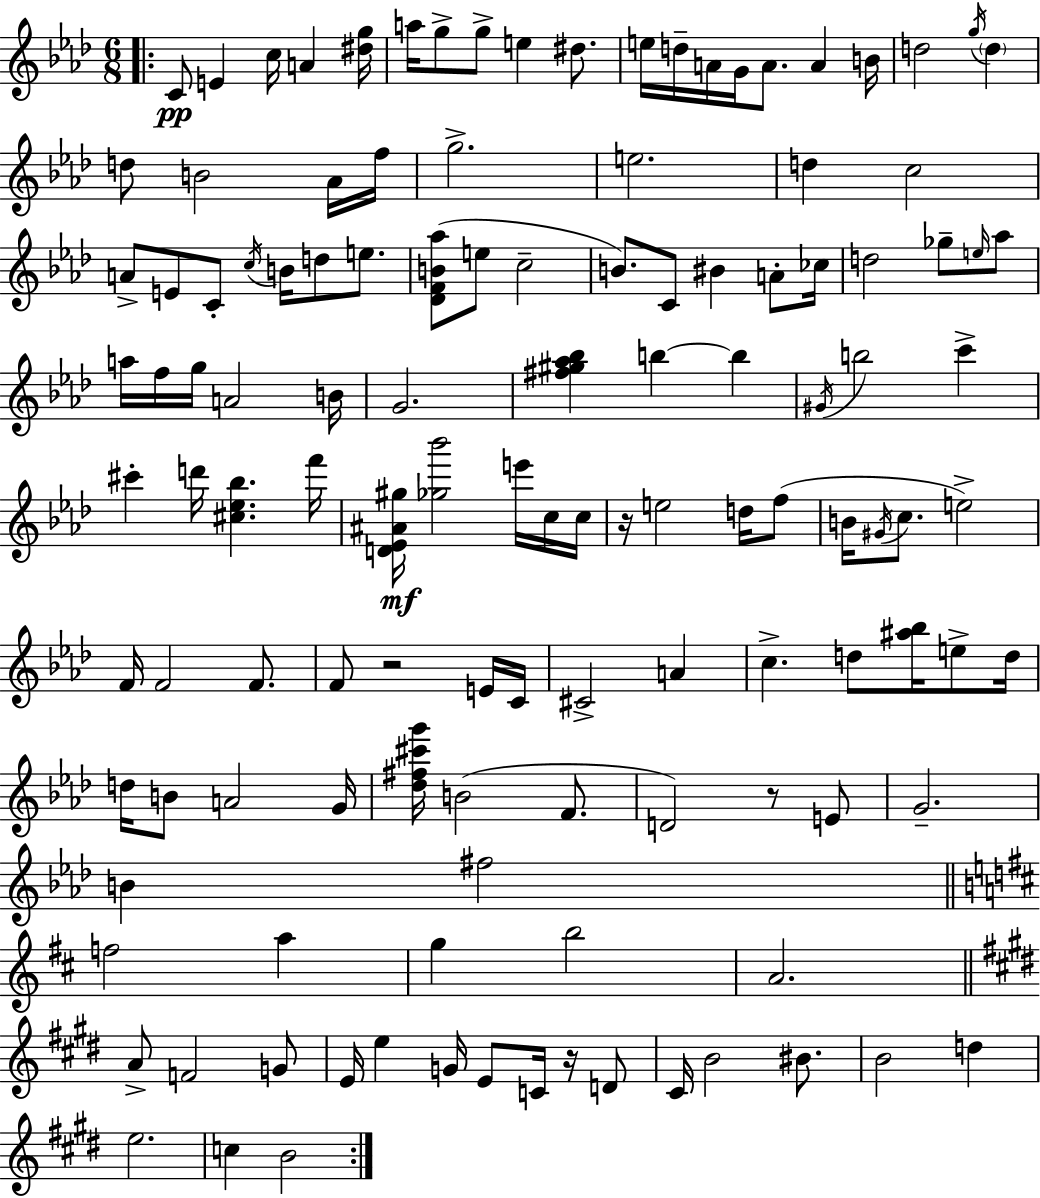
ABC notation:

X:1
T:
M:6/8
L:1/8
K:Fm
|: !pp!C =E2 c/2 =A2 [^dg]/2 | =a/2 !accent!g !accent!g =e2 ^d3/2 | =e/2 !tenuto!=d/2 =A/2 G/2 =A3/2 =A2 =B/2 | =d4 {/g/2} =d2 |
=d =B4 A/2 f/2 | !accent!g6 | =e6 | =d2 c4 |
!accent!=A =E .C {/c/2} =B/2 =d =e3/2 | ([DF=Ba] =e !tenuto!c4 | =B3/2) C ^B2 .=A _c/2 | =d4 !tenuto!_g {=e/2} a |
=a/2 f/2 g/2 =A4 =B/2 | G6 | [^f^gab]2 =b2- =b2 | {/^G/2} =b4 !accent!c'2 |
.^c'2 =d'/2 [^ceb]3 f'/2 | !mf![=DE^A^g]/2 [_gb']4 =e'/2 c/2 c/2 | z/2 =e4 =d/2 (f | =B/2 {/^G/2} c3/2 !accent!=e4) |
F/2 F4 F3/2 | F z4 =E/2 C/2 | !accent!^C4 =A2 | !accent!c3 =d [^ab]/2 !accent!=e =d/2 |
=d/2 =B =A4 G/2 | [d^f^c'g']/2 (=B4 =F3/2 | =D4) z =E | !tenuto!G6 |
=B2 ^f4 ||
K:Bm
=f4 a2 | g2 b4 | A6 ||
K:E
!accent!A =F4 =G | E/2 e2 =G/2 E =C/2 z/2 =D | C/2 B4 ^B3/2 | B4 =d2 |
e6 | =c2 B4 :|